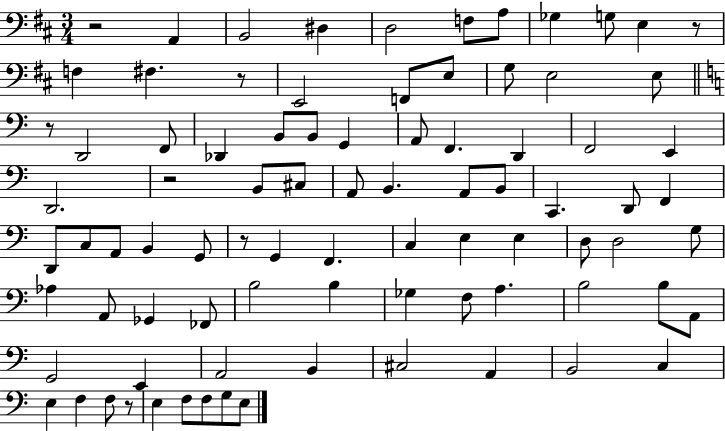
X:1
T:
M:3/4
L:1/8
K:D clef=bass
z4 A,,2 | B,,4 ^D,2 | D,4 =F, A, | _G,2 =G, E,2 z |
=F,2 ^F,3 z | E,,4 =F,, E, | G, E,4 E, ||
K:Am clef=bass
z D,,4 F,, | _D,,2 B,, B,, G,,2 | A,, F,,3 D,,2 | F,,4 E,,2 |
D,,6 | z4 B,, ^C, | A,, B,,3 A,, B,, | C,,3 D,, F,,2 |
D,, C, A,, B,,2 G,, | z G,,2 F,,3 | C,2 E,2 E,2 | D, D,4 G, |
_A,2 =A,, _G,,2 _F,, | B,4 B,2 | _G,2 F, A,3 | B,4 B, A,, |
G,,4 E,,2 | A,,4 B,,2 | ^C,4 A,,2 | B,,4 C,2 |
E,2 F,2 F, z | E,2 F, F, G, E, |]